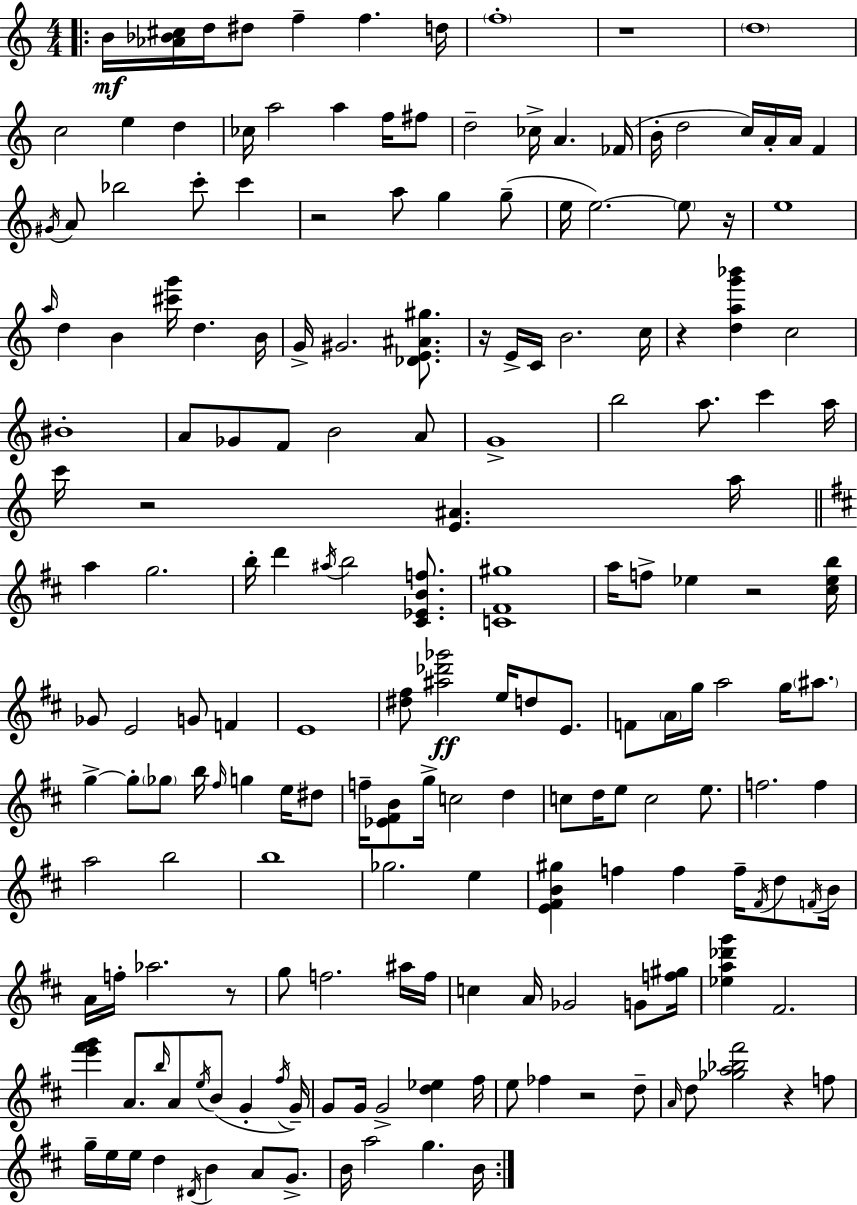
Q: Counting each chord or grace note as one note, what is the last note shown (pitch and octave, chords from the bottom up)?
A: B4